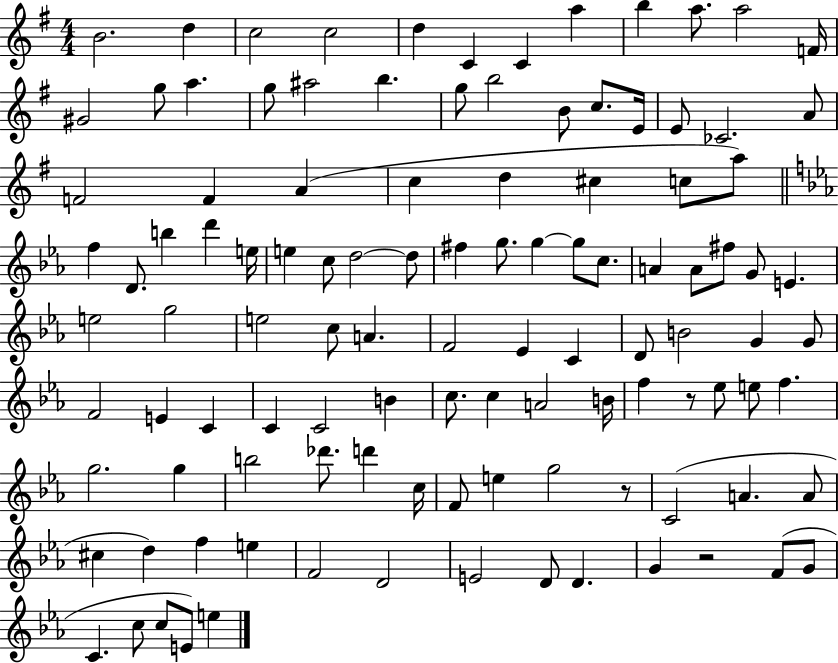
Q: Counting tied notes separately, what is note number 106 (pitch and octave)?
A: C5